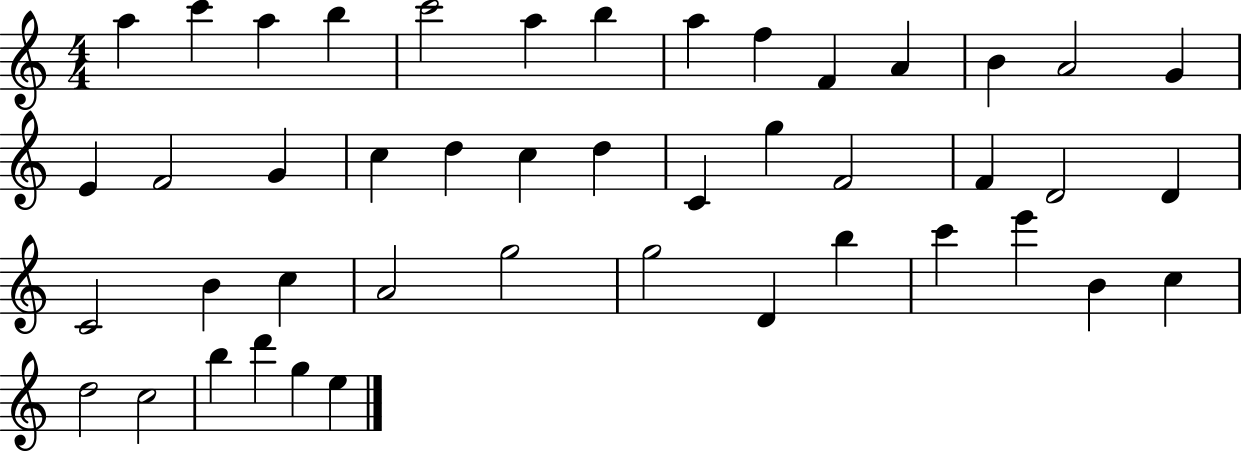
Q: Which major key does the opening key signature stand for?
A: C major